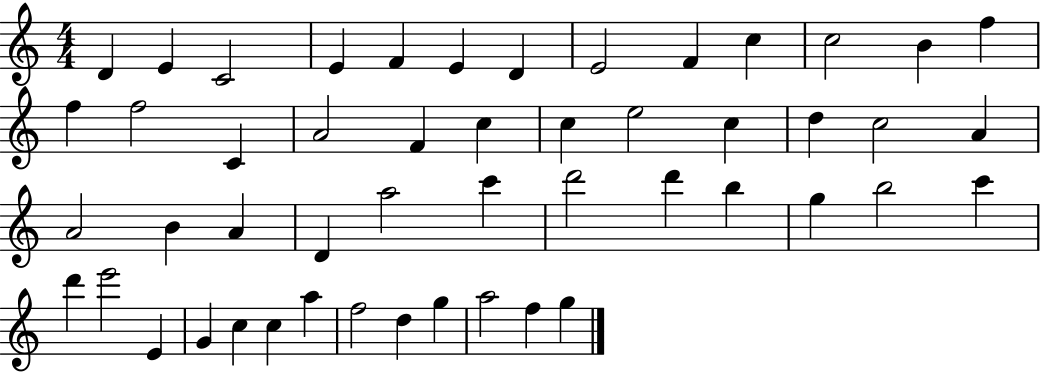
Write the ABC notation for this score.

X:1
T:
M:4/4
L:1/8
K:C
D2 E2 C4 | E2 F2 E2 D2 | E4 F2 c2 | c4 B2 f2 |
f2 f4 C2 | A4 F2 c2 | c2 e4 c2 | d2 c4 A2 |
A4 B2 A2 | D2 a4 c'2 | d'4 d'2 b2 | g2 b4 c'2 |
d'2 e'4 E2 | G2 c2 c2 a2 | f4 d2 g2 | a4 f2 g2 |]